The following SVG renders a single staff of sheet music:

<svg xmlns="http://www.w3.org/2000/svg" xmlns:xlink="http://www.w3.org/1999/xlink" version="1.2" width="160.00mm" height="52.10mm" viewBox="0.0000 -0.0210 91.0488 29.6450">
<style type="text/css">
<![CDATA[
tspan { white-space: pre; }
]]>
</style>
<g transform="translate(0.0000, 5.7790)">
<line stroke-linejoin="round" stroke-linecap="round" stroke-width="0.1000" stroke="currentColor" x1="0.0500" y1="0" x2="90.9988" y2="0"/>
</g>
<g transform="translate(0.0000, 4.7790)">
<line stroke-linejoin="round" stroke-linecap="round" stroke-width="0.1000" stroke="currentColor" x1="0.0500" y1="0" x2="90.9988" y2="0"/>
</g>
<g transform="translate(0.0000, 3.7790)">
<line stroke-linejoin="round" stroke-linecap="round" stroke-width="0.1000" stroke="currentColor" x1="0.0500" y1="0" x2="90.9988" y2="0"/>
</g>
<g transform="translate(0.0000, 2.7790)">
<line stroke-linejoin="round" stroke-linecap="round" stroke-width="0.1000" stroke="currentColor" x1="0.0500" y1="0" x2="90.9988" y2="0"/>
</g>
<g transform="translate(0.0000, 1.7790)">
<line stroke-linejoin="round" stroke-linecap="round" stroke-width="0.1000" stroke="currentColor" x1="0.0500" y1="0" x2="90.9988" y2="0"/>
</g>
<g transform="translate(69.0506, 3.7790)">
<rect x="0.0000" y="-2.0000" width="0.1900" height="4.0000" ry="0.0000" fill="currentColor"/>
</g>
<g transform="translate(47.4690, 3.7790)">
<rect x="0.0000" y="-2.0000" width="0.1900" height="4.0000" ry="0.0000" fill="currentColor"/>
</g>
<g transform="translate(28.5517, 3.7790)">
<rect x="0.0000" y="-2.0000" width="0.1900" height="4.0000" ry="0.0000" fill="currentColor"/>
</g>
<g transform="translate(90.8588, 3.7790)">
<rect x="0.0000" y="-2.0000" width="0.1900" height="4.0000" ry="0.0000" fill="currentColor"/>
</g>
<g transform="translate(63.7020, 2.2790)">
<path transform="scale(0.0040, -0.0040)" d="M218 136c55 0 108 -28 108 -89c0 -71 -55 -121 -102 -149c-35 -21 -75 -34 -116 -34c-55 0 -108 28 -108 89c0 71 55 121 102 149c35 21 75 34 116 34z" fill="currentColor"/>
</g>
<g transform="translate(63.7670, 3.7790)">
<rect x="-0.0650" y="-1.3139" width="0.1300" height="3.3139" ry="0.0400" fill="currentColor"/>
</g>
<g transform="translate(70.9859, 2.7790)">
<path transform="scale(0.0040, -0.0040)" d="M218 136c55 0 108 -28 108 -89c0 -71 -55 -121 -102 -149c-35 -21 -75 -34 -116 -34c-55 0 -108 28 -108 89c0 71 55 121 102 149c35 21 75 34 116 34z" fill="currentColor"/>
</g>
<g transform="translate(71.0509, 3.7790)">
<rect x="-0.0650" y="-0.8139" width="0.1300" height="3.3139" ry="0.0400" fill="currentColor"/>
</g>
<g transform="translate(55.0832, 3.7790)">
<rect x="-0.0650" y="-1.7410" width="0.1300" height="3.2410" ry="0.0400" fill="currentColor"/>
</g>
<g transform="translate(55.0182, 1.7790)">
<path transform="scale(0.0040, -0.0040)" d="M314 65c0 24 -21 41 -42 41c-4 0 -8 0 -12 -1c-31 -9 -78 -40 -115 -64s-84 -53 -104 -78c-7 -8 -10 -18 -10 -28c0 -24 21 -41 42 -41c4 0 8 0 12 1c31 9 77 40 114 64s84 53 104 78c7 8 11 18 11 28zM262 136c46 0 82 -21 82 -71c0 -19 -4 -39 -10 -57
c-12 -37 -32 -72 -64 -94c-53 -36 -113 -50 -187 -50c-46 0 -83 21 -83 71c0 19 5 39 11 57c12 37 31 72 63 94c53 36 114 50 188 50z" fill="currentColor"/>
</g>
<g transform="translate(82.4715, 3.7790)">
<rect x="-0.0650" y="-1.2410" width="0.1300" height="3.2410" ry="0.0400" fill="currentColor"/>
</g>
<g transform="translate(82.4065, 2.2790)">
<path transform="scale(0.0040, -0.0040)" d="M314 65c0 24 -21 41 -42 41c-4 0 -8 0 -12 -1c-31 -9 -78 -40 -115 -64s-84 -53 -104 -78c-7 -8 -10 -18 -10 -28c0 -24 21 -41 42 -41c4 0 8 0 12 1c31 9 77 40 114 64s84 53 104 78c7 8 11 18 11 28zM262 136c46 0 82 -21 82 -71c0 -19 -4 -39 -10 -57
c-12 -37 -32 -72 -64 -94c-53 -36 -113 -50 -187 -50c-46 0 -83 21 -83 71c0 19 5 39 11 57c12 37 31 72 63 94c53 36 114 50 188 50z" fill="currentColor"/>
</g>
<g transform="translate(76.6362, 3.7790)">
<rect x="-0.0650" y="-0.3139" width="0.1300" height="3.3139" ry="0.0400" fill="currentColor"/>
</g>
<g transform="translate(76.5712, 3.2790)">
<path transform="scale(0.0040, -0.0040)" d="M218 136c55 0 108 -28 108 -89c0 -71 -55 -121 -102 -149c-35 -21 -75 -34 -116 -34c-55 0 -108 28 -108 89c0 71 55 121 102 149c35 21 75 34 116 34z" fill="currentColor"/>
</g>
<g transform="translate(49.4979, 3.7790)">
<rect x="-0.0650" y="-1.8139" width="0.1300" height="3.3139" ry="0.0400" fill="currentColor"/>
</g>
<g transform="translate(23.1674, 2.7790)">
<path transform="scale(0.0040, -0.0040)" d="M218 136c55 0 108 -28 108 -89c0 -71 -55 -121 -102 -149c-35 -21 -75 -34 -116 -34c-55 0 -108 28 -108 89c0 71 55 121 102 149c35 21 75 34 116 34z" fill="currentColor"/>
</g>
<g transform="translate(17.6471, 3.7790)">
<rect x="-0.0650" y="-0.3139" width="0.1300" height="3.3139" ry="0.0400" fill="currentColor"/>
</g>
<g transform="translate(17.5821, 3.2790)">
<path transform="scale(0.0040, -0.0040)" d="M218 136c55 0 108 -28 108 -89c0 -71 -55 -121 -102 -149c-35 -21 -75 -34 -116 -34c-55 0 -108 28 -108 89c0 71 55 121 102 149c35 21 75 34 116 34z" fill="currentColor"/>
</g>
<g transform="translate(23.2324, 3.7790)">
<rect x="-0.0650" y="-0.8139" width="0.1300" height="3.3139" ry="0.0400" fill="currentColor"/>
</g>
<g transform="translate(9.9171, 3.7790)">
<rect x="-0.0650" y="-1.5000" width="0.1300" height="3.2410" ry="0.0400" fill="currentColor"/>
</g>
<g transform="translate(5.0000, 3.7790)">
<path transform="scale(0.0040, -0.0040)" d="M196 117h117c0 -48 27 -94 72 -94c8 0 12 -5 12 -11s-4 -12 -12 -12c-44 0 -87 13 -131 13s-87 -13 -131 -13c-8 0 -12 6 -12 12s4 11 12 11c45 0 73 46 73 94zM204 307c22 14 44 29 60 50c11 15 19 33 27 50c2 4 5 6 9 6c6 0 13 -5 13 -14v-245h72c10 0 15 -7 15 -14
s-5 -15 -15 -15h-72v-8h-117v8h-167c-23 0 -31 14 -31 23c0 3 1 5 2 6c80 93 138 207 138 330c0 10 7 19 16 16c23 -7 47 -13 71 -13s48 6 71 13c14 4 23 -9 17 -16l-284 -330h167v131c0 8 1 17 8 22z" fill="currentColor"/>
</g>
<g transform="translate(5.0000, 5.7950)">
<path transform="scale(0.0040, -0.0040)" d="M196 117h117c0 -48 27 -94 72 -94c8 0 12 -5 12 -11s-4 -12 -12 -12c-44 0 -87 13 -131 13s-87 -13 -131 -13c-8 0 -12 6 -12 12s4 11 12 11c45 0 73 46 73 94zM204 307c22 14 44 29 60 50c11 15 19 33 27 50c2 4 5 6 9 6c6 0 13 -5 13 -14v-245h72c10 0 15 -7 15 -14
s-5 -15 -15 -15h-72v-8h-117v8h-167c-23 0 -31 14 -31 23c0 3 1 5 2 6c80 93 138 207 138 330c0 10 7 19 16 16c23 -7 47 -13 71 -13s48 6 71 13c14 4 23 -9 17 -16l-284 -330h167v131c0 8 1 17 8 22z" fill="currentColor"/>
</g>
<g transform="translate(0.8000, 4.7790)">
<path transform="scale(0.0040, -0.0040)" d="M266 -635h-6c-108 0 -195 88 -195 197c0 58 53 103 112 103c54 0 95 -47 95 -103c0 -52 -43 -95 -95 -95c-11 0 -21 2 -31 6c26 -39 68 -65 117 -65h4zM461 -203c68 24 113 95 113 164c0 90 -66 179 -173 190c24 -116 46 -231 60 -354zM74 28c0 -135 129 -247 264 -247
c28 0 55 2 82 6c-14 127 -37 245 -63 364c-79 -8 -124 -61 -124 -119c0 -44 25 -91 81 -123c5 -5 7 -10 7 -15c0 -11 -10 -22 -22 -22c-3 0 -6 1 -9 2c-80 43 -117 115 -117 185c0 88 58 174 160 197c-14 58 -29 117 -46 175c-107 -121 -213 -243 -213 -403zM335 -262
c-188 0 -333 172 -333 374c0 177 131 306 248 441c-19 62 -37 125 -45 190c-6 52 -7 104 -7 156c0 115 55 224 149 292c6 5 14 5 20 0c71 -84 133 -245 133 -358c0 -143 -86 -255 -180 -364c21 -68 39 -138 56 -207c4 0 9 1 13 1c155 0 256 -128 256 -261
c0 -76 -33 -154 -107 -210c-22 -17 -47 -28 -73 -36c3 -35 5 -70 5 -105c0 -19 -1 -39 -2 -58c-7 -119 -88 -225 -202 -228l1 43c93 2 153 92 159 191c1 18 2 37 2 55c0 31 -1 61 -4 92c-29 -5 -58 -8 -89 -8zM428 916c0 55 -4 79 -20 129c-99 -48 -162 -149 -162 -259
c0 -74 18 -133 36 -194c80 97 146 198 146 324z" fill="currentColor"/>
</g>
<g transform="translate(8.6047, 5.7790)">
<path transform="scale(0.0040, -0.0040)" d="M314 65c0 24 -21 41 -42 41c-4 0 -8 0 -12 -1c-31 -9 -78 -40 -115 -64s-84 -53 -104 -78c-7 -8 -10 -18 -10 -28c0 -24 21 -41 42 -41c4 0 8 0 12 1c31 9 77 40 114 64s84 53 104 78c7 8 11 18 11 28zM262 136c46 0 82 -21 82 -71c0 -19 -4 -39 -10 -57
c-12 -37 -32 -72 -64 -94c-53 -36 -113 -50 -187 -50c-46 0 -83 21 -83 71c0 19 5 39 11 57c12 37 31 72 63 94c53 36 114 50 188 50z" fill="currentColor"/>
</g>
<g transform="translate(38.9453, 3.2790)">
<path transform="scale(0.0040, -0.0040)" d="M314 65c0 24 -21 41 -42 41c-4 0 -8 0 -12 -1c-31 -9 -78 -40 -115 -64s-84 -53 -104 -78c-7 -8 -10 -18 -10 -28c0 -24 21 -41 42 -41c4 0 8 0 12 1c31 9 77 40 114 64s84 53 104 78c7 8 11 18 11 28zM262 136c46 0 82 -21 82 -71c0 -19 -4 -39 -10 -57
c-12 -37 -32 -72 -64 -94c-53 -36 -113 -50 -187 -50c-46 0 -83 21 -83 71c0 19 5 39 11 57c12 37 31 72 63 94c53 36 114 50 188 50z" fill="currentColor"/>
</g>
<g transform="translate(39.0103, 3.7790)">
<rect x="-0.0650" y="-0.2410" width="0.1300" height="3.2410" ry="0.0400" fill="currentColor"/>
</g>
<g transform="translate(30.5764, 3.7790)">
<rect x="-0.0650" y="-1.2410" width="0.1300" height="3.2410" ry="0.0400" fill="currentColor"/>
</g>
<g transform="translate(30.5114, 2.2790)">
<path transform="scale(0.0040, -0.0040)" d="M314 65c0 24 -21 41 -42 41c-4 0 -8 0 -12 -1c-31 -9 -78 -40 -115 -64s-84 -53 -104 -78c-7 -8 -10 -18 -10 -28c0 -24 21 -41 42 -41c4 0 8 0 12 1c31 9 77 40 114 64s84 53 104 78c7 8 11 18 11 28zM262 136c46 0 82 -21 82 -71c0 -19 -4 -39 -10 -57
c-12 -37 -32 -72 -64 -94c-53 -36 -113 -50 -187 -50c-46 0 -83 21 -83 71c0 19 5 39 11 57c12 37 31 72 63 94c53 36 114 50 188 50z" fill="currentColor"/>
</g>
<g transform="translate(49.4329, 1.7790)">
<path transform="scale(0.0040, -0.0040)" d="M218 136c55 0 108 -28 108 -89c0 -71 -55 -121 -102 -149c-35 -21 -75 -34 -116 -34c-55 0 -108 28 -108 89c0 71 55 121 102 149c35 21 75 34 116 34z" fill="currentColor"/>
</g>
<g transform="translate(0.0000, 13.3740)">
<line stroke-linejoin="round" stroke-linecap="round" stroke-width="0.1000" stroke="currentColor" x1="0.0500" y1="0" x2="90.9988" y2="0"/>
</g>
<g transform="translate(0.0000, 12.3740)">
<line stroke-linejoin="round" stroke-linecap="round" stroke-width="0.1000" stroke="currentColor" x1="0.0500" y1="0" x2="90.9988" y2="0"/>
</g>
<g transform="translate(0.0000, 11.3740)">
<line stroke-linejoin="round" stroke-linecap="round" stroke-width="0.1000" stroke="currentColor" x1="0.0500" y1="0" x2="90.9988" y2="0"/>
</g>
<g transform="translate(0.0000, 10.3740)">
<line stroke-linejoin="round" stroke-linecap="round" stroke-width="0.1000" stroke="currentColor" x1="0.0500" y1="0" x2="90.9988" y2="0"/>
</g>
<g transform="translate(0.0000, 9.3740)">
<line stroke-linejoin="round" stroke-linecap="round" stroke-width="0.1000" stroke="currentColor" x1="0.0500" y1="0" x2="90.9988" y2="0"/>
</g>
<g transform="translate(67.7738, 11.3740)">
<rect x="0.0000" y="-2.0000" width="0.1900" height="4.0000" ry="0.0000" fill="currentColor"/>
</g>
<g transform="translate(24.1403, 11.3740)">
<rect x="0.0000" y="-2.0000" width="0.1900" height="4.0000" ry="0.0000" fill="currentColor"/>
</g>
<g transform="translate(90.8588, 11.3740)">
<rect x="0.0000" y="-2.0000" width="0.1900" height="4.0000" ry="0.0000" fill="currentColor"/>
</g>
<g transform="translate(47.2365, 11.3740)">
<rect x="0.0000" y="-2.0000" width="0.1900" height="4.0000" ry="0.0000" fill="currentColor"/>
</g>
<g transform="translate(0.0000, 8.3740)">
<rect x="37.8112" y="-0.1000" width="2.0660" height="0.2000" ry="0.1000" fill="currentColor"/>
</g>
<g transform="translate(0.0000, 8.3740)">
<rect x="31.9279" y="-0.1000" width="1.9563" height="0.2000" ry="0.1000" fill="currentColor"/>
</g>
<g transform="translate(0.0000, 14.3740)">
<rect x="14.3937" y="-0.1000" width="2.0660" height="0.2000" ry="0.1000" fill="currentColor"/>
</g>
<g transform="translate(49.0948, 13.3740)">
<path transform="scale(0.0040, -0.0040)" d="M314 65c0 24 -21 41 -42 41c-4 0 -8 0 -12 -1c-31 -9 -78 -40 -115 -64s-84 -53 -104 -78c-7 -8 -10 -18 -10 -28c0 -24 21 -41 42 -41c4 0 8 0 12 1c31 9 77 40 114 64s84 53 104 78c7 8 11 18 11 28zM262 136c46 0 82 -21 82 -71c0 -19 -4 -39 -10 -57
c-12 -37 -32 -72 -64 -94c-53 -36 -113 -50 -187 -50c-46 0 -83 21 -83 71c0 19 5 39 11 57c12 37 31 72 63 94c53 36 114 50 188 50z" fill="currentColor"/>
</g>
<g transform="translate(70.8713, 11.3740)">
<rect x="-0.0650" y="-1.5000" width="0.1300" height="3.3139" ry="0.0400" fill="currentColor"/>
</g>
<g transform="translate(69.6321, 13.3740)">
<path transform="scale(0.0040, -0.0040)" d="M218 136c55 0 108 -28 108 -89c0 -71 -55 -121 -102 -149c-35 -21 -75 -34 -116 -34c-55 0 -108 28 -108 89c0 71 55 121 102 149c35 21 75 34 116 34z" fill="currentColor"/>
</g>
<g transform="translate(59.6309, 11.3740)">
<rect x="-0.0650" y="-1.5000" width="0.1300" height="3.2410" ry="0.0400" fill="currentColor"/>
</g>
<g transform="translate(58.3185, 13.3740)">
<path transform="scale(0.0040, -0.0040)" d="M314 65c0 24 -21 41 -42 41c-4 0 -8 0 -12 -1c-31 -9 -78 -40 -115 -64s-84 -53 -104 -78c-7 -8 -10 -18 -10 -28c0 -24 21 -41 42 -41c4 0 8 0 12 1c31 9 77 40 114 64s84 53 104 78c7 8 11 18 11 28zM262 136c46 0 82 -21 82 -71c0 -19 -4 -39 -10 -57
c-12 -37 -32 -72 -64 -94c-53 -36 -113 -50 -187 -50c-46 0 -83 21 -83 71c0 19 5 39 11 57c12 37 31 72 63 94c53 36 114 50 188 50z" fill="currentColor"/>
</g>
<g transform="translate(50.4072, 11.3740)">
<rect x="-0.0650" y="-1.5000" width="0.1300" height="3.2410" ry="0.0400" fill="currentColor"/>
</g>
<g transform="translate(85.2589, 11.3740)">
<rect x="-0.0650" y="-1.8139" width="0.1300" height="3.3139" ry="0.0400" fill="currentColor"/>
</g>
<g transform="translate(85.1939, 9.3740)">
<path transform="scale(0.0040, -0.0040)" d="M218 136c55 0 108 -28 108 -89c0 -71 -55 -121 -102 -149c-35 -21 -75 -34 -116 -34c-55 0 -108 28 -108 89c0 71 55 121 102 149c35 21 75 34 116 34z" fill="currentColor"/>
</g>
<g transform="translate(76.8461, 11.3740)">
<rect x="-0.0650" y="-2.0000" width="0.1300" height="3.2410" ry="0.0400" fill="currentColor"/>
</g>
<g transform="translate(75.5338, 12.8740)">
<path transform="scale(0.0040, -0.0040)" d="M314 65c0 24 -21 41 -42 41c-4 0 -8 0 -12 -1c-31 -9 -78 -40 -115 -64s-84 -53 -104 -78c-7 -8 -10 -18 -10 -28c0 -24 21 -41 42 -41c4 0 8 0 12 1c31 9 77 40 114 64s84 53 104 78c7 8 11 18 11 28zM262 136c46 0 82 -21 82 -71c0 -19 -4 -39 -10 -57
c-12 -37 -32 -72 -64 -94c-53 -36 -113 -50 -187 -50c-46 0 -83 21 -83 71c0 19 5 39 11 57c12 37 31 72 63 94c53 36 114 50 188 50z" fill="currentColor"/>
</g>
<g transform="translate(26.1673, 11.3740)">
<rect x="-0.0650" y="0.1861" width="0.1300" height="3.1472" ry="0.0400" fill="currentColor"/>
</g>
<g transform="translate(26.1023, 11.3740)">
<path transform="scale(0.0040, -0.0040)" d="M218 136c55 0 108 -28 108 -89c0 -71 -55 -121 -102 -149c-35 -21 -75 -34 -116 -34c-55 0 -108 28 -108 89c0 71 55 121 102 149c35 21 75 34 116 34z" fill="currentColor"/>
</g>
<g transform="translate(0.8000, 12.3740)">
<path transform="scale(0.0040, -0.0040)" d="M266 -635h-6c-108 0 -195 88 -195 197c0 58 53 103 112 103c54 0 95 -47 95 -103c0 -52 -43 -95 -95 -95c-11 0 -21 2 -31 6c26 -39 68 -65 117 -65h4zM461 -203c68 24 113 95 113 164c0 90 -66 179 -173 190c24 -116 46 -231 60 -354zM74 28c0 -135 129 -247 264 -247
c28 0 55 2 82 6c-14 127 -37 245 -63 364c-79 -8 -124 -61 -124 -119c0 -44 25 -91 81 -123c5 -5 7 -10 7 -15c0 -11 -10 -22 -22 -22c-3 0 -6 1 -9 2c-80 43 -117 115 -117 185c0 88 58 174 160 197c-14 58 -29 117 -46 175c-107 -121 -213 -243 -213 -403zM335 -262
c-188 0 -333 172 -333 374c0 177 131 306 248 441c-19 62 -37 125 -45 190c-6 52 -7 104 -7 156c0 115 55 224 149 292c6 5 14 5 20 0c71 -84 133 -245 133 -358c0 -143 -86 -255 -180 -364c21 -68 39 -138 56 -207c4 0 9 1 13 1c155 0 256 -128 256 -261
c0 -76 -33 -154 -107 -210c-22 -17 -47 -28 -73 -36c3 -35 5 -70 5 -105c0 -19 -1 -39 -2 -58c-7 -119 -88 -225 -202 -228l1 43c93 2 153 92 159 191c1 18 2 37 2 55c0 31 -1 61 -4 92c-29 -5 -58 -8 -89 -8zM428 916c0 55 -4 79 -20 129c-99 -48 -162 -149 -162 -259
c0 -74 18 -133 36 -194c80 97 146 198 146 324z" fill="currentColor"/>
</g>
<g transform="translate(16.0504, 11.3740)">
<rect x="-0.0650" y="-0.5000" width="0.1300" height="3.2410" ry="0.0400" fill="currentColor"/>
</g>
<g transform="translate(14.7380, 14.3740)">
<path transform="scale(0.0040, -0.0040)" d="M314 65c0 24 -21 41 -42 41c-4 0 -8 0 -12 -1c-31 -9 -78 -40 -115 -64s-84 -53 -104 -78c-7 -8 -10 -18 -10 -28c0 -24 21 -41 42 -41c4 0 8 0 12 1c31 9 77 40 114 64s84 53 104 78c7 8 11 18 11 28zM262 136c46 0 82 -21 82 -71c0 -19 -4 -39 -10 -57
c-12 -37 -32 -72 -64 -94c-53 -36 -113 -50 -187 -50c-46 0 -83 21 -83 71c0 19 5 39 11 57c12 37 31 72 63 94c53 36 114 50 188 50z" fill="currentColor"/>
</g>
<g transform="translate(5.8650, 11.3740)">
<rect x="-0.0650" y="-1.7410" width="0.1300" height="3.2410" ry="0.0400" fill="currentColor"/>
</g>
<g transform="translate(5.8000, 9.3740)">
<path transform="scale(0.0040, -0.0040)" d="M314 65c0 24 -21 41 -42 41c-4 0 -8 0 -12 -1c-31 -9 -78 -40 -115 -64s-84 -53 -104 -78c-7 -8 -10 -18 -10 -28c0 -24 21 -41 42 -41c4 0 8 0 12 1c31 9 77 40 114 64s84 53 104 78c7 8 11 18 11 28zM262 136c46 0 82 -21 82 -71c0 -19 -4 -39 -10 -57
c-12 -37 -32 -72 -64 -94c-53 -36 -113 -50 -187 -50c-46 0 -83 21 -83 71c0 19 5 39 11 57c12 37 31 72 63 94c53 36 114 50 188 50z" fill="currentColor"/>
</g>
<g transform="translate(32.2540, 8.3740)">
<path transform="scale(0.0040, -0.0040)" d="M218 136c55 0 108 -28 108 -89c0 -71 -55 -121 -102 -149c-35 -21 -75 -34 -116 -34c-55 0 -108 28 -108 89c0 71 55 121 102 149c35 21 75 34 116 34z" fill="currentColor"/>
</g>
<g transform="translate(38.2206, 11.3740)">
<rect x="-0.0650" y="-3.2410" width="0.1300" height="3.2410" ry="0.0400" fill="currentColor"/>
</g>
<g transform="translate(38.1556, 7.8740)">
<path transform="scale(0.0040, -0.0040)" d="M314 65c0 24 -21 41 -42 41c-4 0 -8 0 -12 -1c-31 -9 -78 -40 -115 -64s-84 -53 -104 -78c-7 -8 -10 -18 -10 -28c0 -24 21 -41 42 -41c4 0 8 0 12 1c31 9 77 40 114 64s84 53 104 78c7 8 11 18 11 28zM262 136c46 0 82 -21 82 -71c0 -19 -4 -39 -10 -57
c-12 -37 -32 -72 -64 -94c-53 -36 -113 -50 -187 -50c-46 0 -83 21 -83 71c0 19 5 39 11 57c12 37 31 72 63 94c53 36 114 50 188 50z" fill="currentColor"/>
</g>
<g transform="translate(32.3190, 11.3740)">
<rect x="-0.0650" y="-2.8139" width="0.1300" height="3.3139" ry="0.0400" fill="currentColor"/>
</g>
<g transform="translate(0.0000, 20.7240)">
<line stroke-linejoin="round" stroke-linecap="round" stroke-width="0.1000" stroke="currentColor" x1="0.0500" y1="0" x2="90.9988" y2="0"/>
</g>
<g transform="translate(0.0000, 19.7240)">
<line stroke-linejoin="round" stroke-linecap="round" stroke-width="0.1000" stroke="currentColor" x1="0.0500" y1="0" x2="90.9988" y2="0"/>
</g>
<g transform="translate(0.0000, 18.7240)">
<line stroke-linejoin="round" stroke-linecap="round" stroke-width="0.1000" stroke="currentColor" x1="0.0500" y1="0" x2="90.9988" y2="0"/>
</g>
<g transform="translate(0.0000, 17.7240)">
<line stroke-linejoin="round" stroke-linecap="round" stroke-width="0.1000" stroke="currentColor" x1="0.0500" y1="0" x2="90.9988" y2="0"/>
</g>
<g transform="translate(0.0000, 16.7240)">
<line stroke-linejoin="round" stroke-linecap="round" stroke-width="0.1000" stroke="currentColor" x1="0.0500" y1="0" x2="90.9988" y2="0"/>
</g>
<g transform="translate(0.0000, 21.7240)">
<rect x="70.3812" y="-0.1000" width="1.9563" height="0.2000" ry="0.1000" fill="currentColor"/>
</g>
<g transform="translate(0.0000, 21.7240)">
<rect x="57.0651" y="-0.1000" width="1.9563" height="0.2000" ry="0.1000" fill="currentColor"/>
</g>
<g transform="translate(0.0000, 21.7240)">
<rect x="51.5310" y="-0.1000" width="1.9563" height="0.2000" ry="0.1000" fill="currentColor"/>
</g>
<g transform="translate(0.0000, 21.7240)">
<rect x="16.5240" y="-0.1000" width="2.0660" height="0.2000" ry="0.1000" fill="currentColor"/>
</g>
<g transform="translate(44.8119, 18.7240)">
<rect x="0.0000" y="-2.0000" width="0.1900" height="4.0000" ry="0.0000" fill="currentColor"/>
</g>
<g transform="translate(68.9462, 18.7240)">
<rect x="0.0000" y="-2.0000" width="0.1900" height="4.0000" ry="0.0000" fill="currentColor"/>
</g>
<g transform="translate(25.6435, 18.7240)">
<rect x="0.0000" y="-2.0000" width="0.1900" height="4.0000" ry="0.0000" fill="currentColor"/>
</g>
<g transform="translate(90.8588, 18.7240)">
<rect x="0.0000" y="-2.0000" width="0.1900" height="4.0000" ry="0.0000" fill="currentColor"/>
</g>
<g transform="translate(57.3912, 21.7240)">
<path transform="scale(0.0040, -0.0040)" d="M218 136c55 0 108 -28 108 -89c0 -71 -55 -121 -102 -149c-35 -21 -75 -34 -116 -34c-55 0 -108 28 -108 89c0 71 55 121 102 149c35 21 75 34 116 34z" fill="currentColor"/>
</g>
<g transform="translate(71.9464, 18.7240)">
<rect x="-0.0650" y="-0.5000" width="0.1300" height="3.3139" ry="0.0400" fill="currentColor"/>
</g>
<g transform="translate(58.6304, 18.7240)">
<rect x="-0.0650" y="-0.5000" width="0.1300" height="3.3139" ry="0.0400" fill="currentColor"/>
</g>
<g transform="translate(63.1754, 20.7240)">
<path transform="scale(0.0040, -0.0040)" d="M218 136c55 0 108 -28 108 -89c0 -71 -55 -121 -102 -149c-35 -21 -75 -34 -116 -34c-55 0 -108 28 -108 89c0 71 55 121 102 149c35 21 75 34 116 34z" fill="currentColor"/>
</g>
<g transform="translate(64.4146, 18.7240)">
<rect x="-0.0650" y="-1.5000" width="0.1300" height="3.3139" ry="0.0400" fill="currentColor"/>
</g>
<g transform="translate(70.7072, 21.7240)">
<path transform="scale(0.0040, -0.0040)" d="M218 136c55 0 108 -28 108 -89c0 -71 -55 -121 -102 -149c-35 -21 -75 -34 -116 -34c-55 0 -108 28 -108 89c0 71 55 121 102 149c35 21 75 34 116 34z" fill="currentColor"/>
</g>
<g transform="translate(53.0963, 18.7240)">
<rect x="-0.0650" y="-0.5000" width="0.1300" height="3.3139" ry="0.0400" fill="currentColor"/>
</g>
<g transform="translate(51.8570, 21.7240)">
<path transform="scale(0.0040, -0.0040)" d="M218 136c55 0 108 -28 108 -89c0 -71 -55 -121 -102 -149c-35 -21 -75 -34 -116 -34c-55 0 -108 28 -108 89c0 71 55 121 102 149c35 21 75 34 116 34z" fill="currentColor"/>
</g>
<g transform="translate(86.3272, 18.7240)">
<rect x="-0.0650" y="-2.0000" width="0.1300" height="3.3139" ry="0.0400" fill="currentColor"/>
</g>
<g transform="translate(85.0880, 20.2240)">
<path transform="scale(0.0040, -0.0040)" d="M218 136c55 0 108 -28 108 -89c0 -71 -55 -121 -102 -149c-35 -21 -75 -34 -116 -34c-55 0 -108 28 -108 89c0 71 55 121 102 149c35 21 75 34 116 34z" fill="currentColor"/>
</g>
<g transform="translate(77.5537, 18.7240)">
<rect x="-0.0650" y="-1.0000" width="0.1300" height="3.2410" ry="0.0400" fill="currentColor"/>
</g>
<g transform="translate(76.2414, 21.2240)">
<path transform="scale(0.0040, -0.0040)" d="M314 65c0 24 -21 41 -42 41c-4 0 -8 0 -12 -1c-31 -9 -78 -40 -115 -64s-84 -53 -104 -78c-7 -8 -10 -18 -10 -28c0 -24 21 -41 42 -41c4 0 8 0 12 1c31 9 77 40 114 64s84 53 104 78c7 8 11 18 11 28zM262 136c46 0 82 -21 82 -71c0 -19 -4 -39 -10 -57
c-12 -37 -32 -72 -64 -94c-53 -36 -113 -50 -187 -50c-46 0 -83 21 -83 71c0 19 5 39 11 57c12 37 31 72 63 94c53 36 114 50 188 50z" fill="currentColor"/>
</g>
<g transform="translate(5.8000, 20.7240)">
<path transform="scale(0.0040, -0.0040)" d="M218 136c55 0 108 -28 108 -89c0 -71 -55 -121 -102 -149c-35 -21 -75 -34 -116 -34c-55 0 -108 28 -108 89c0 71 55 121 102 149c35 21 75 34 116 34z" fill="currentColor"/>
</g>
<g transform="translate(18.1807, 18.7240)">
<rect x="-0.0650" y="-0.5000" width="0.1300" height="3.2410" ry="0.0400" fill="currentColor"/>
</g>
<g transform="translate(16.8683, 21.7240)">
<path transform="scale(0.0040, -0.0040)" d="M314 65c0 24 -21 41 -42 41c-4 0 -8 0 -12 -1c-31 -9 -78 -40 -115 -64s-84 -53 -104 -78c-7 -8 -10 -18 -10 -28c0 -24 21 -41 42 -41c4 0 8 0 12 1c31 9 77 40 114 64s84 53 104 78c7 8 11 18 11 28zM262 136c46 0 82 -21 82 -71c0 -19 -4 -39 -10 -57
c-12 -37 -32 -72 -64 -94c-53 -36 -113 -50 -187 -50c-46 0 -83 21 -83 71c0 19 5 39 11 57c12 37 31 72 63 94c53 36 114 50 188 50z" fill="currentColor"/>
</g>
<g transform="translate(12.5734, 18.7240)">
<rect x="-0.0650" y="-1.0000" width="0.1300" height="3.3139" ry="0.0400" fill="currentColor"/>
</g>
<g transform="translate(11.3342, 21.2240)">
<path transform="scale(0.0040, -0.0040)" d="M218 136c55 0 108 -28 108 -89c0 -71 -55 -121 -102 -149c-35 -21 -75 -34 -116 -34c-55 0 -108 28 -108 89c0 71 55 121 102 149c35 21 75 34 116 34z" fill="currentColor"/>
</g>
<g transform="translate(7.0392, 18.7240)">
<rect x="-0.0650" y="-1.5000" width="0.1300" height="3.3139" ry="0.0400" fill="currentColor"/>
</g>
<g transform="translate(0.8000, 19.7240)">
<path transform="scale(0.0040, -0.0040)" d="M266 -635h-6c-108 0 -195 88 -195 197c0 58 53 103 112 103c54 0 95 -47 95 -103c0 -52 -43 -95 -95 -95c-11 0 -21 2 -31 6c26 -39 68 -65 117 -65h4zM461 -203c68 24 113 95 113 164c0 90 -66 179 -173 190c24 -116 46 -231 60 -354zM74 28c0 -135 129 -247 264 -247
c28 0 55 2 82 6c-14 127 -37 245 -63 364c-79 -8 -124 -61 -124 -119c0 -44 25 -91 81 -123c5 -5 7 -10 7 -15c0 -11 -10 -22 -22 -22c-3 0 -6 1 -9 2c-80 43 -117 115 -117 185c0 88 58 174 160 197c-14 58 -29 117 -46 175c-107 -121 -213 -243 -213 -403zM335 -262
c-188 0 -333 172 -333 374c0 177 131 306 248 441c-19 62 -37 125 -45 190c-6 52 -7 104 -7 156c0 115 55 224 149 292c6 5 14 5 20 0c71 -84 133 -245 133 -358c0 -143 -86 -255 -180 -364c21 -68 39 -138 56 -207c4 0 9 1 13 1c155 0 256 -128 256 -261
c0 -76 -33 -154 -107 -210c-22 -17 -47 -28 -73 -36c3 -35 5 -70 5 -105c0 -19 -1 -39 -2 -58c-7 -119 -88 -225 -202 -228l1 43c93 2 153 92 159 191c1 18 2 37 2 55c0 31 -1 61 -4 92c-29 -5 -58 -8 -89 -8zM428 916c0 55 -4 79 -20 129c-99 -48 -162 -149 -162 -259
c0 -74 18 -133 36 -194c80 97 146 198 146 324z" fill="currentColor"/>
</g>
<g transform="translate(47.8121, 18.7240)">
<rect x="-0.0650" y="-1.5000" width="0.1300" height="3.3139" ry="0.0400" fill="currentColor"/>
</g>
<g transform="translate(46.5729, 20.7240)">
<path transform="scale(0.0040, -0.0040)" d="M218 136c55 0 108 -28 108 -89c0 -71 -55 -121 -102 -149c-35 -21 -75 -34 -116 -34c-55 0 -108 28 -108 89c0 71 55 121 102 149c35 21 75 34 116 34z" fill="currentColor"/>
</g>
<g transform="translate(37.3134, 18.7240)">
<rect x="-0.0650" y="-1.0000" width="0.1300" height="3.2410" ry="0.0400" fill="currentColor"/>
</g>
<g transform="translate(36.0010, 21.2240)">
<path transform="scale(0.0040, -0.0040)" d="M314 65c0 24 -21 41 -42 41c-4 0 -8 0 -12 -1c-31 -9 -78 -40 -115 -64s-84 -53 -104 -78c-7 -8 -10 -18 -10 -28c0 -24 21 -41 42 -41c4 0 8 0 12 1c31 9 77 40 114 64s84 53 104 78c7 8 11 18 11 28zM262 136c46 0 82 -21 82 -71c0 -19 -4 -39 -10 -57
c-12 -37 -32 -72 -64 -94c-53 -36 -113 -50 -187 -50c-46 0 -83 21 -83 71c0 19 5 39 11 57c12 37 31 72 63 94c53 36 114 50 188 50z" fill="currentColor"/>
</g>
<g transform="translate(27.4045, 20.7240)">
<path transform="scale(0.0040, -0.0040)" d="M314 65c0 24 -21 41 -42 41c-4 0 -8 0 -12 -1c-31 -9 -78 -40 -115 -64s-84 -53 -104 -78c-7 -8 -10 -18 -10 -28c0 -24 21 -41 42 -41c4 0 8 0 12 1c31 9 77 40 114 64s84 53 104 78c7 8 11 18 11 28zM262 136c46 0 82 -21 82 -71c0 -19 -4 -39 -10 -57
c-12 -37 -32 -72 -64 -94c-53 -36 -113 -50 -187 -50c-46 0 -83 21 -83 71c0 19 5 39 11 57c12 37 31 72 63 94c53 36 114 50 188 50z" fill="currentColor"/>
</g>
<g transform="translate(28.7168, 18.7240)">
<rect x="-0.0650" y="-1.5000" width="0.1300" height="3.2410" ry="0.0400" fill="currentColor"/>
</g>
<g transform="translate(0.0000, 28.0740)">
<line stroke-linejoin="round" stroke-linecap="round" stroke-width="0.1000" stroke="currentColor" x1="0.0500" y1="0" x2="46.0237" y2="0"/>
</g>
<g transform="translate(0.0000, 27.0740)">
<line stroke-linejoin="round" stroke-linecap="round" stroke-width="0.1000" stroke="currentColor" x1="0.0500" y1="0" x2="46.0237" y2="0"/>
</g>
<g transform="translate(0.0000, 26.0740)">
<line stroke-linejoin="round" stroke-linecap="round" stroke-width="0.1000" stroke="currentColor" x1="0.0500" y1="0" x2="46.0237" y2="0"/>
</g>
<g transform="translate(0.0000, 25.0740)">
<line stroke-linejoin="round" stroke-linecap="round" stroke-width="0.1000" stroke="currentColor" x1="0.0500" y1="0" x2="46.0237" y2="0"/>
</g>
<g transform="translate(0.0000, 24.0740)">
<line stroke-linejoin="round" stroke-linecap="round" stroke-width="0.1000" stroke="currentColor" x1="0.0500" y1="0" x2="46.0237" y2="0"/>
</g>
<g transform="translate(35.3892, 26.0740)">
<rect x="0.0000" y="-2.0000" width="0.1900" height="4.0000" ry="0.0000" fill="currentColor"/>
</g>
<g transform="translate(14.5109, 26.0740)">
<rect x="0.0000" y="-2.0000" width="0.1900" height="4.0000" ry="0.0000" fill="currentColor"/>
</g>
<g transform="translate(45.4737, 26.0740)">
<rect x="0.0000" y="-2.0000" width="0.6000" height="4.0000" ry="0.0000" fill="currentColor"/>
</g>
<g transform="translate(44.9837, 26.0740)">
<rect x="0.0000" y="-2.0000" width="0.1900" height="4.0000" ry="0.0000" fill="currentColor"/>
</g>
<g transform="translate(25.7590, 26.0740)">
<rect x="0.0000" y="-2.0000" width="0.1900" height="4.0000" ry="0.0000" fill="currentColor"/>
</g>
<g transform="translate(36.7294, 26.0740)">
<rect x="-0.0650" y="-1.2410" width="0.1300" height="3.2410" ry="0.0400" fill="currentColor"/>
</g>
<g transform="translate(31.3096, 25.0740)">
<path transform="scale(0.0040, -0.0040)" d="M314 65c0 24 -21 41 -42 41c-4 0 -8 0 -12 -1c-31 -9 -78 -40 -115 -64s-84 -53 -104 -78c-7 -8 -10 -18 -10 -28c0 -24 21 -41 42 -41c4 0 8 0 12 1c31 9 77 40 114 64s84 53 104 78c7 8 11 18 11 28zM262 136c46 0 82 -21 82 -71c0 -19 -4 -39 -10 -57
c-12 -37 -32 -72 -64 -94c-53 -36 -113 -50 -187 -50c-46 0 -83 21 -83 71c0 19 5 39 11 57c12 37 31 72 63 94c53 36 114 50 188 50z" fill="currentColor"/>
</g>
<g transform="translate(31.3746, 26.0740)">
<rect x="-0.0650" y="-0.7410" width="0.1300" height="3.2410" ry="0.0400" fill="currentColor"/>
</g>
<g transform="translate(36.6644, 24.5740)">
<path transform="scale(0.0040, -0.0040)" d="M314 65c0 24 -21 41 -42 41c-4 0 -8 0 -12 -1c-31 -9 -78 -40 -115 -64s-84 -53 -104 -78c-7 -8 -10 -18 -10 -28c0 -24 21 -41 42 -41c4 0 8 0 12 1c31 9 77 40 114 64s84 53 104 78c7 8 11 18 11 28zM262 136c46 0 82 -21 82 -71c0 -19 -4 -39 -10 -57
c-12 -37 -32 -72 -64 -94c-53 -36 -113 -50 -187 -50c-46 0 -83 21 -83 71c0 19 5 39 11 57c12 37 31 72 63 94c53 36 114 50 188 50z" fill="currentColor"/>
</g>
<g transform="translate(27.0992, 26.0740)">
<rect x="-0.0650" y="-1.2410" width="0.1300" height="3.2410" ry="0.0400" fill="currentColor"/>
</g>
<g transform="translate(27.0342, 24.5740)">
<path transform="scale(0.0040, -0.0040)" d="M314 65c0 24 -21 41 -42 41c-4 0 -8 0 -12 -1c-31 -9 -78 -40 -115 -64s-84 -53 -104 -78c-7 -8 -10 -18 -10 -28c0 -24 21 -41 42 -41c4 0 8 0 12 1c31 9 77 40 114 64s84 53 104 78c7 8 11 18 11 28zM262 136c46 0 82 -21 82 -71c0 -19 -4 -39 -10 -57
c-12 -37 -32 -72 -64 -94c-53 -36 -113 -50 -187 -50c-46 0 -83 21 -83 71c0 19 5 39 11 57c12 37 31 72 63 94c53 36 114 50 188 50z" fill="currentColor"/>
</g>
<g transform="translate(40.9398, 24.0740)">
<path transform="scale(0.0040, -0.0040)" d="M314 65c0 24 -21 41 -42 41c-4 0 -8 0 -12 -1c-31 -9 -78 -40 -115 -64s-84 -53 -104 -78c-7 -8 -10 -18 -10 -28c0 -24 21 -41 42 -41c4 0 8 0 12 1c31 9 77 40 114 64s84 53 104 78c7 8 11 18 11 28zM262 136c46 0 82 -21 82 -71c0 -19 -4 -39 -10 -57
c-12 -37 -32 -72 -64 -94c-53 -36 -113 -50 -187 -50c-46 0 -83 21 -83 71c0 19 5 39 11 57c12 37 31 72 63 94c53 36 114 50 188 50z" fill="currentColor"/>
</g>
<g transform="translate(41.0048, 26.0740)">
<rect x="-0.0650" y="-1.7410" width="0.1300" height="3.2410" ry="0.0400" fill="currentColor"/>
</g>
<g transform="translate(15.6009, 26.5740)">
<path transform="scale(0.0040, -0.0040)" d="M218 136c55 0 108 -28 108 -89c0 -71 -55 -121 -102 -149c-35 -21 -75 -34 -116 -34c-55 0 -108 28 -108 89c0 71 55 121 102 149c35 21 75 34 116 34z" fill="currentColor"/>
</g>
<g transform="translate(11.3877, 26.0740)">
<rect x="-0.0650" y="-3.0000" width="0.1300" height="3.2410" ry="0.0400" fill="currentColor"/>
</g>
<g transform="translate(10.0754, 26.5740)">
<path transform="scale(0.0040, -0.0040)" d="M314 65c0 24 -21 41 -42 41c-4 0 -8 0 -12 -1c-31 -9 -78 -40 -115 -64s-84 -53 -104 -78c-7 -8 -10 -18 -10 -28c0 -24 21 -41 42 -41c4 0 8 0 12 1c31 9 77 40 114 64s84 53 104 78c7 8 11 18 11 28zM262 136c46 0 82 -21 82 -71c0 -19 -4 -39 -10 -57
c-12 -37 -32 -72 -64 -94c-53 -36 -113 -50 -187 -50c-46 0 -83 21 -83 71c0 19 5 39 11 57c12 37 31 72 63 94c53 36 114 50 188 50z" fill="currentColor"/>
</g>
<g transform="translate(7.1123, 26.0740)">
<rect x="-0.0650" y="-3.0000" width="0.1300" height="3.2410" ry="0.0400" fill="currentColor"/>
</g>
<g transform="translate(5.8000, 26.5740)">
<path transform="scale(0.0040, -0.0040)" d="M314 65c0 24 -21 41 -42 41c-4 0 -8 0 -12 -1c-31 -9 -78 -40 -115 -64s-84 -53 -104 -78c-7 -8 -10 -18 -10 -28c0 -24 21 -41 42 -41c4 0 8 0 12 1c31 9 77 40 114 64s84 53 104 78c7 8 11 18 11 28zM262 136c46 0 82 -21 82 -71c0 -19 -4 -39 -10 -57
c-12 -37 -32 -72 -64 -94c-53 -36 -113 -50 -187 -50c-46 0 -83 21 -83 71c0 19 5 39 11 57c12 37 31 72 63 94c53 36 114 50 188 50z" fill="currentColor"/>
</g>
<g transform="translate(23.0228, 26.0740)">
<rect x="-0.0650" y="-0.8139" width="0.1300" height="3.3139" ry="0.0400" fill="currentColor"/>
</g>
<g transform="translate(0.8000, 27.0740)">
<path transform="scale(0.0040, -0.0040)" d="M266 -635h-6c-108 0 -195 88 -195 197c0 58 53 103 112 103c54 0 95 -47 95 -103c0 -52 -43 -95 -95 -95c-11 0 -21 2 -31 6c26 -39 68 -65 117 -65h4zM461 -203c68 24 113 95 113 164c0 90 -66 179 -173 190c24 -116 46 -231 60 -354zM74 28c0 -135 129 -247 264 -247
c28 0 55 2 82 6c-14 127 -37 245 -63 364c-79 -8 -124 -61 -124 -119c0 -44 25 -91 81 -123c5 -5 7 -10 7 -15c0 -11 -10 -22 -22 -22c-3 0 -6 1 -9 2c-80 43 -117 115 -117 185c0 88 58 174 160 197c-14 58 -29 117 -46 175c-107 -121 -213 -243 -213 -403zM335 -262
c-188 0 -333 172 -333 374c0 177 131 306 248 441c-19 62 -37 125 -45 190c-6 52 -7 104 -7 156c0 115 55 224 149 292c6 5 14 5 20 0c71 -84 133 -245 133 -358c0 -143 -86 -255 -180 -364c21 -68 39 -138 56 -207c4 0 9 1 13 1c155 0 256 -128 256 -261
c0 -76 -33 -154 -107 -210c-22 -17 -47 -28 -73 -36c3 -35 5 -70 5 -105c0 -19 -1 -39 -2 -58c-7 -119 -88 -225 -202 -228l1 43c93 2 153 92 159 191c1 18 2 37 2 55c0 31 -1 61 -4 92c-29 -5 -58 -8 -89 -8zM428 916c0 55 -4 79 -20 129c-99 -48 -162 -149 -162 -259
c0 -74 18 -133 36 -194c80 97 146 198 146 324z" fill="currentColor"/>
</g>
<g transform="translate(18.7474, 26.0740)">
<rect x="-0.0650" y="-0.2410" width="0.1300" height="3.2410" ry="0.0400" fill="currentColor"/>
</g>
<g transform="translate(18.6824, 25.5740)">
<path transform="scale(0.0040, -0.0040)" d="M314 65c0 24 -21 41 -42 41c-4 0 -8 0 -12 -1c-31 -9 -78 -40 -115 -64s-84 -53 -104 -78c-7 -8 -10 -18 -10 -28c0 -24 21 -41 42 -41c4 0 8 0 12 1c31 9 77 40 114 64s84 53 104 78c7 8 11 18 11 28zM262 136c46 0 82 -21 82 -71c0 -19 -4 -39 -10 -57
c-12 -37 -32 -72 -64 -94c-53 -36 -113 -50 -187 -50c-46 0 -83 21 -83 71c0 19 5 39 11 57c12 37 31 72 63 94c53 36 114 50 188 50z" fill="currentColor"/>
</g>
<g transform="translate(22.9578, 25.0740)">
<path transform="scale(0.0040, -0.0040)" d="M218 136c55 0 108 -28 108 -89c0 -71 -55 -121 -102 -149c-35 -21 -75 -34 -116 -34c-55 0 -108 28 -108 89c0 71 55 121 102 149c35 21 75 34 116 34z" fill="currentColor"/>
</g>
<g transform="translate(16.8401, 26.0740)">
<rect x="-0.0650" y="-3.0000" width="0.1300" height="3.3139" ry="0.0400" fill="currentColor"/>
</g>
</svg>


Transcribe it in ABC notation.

X:1
T:
M:4/4
L:1/8
K:C
E4 c2 d2 | e4 c4 | f2 f4 e2 | d2 c2 e4 |
f4 C4 | B2 a2 b4 | E4 E4 | E2 F4 f2 |
E2 D2 C4 | E4 D4 | E2 C2 C2 E2 | C2 D4 F2 |
A4 A4 | A2 c4 d2 | e4 d4 | e4 f4 |]